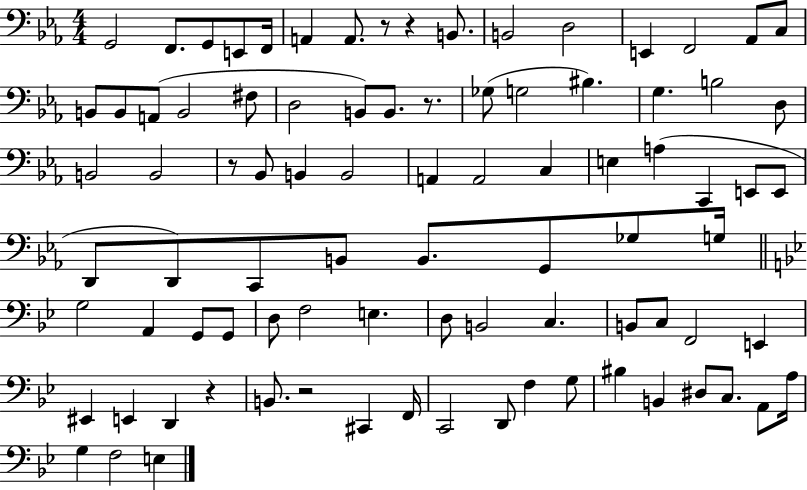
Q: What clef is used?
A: bass